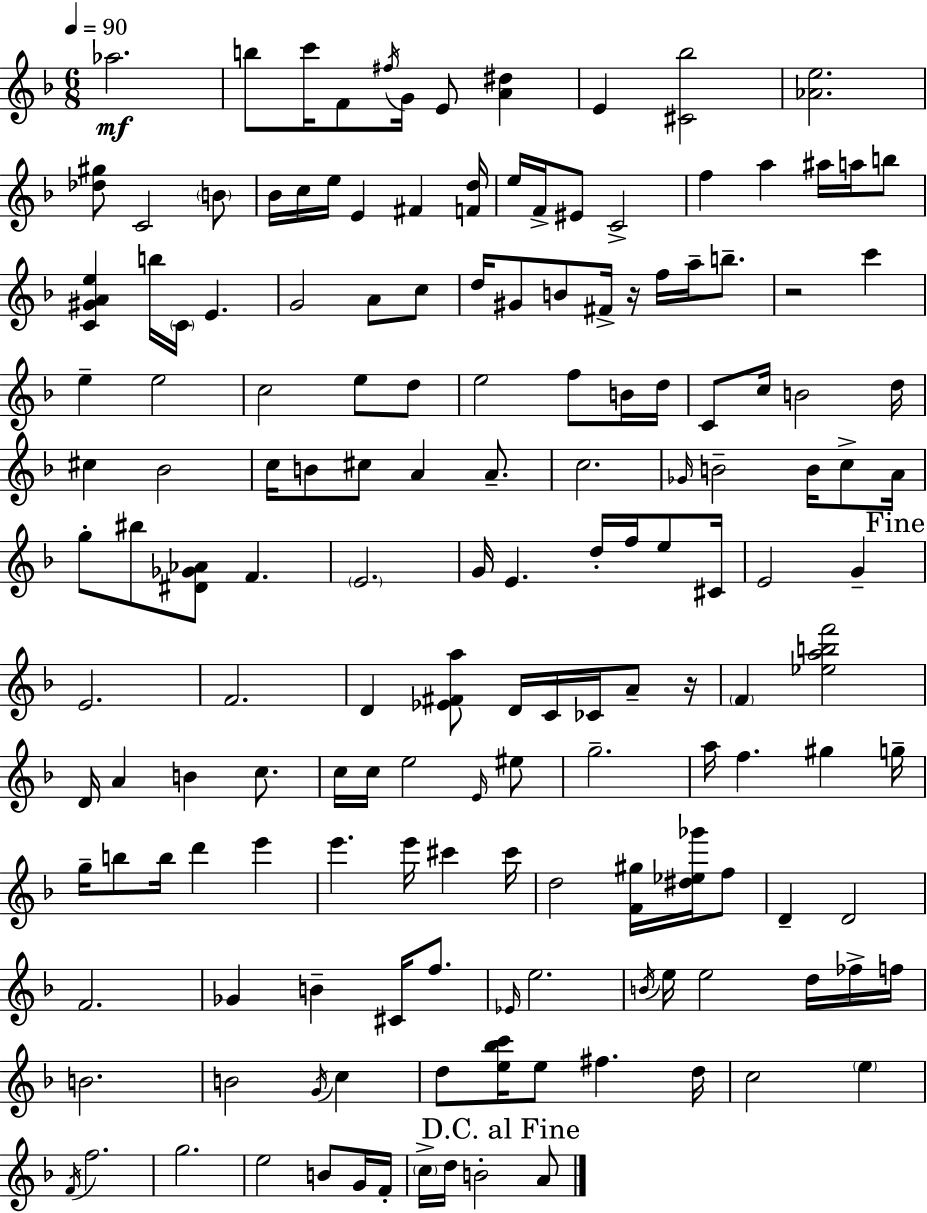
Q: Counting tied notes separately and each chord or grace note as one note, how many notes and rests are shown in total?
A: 160